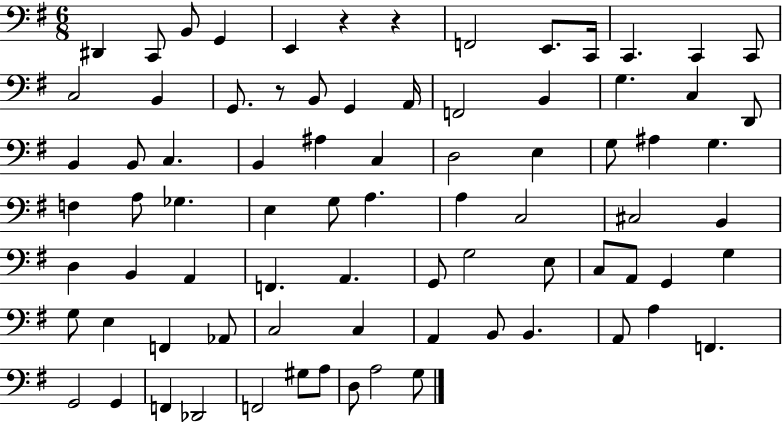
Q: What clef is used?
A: bass